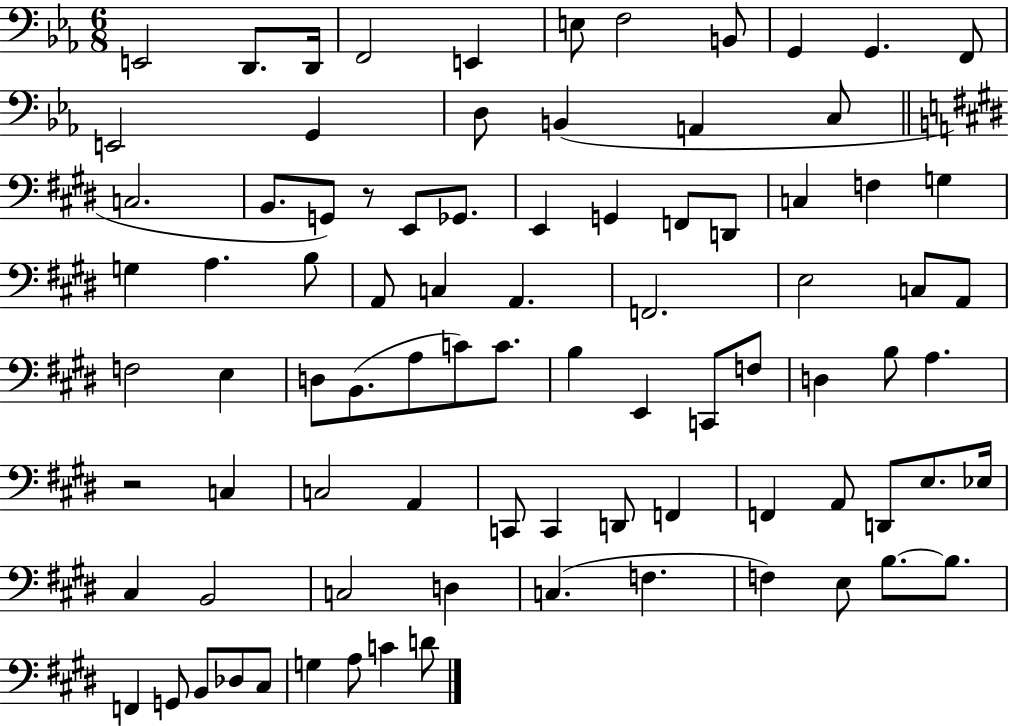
{
  \clef bass
  \numericTimeSignature
  \time 6/8
  \key ees \major
  e,2 d,8. d,16 | f,2 e,4 | e8 f2 b,8 | g,4 g,4. f,8 | \break e,2 g,4 | d8 b,4( a,4 c8 | \bar "||" \break \key e \major c2. | b,8. g,8) r8 e,8 ges,8. | e,4 g,4 f,8 d,8 | c4 f4 g4 | \break g4 a4. b8 | a,8 c4 a,4. | f,2. | e2 c8 a,8 | \break f2 e4 | d8 b,8.( a8 c'8) c'8. | b4 e,4 c,8 f8 | d4 b8 a4. | \break r2 c4 | c2 a,4 | c,8 c,4 d,8 f,4 | f,4 a,8 d,8 e8. ees16 | \break cis4 b,2 | c2 d4 | c4.( f4. | f4) e8 b8.~ b8. | \break f,4 g,8 b,8 des8 cis8 | g4 a8 c'4 d'8 | \bar "|."
}